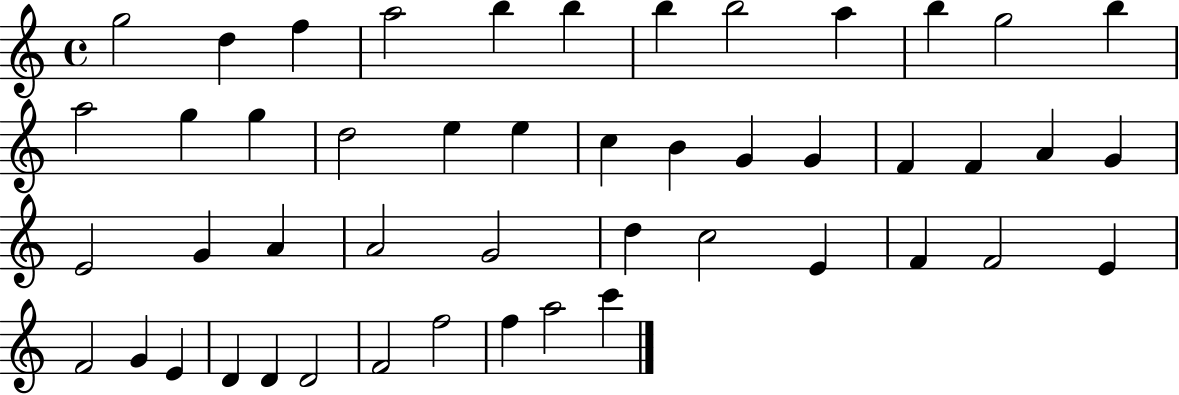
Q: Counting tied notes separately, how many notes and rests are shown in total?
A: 48